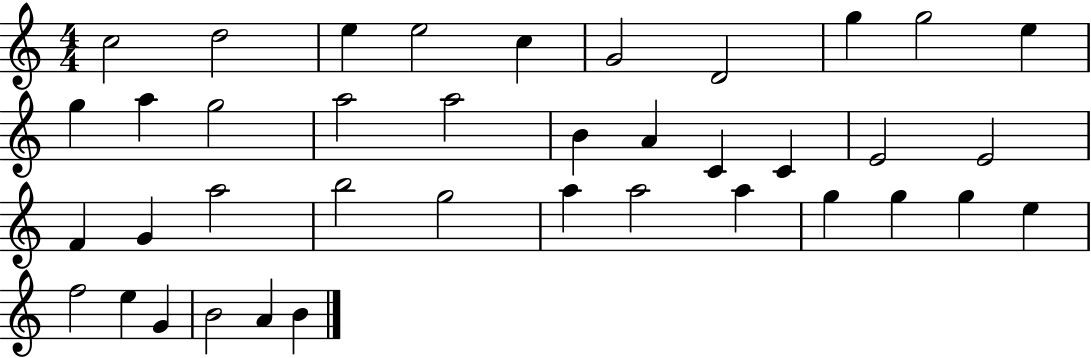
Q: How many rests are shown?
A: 0